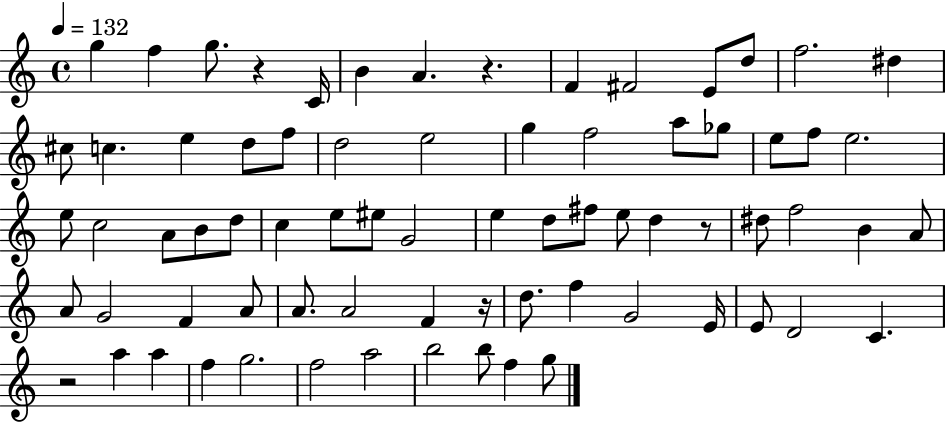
{
  \clef treble
  \time 4/4
  \defaultTimeSignature
  \key c \major
  \tempo 4 = 132
  g''4 f''4 g''8. r4 c'16 | b'4 a'4. r4. | f'4 fis'2 e'8 d''8 | f''2. dis''4 | \break cis''8 c''4. e''4 d''8 f''8 | d''2 e''2 | g''4 f''2 a''8 ges''8 | e''8 f''8 e''2. | \break e''8 c''2 a'8 b'8 d''8 | c''4 e''8 eis''8 g'2 | e''4 d''8 fis''8 e''8 d''4 r8 | dis''8 f''2 b'4 a'8 | \break a'8 g'2 f'4 a'8 | a'8. a'2 f'4 r16 | d''8. f''4 g'2 e'16 | e'8 d'2 c'4. | \break r2 a''4 a''4 | f''4 g''2. | f''2 a''2 | b''2 b''8 f''4 g''8 | \break \bar "|."
}